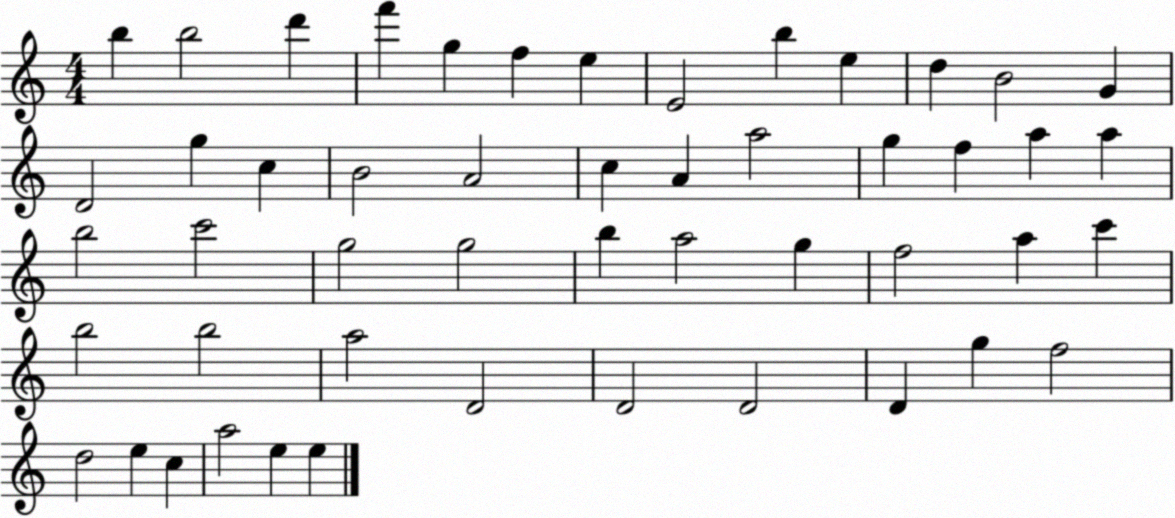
X:1
T:
M:4/4
L:1/8
K:C
b2 b4 d'2 | f'2 g2 f2 e2 | E4 b2 e2 | d2 B4 G2 |
D4 g2 c2 | B4 A4 | c2 A2 a4 | g2 f2 a2 a2 |
b4 c'4 | g4 g4 | b2 a4 g2 | f4 a2 c'2 |
b4 b4 | a4 D4 | D4 D4 | D2 g2 f4 |
d4 e2 c2 | a4 e2 e2 |]